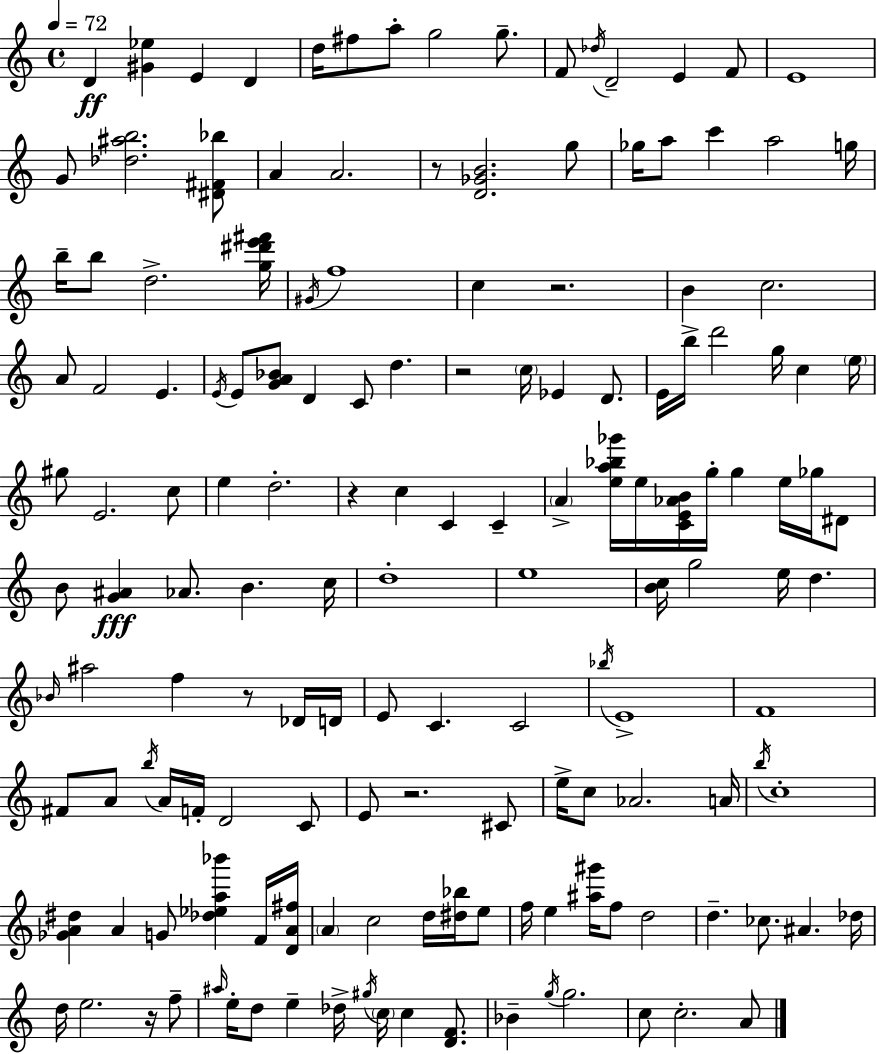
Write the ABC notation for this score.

X:1
T:
M:C
L:1/8
Q:1/4=72
K:C
!ff!D2 [^G_e]2 =E2 D2 | d/2 ^f .a g4 !tenuto!g3/2 | F {/_d/2} !tenuto!=D4 E2 F | E8 |
G [_d^ab]6 [^D^F_b] | A2 A6 | z [D_GB]6 =g | _g/2 a c'2 a4 =g/2 |
!tenuto!b/2 b !accent!d6 [g^d'e'^f']/2 | {/^G/2} f8 | c2 z6 | B2 c6 |
A F4 E3 | {/E/2} E [GA_B] D2 C d3 | z4 c/2 _E2 D3/2 | E/2 !accent!b/2 d'4 g/2 c2 e/2 |
^g E6 c | e2 .d6 | z2 c2 C2 !tenuto!C2 | !accent!A2 [ea_b_g']/2 e/2 [CE_A=B]/2 .=g/2 =g2 e/2 _g/2 ^D |
B !fff![G^A]2 _A3/2 B3 c/2 | .d8 | e8 | [Bc]/2 g4 e/2 d3 |
{_B/2} ^a4 f2 z _D/2 =D/2 | E C3 C4 | {/_b/2} !accent!E8 | F8 |
^F A {/b/2} A/2 .=F/2 D4 C | E z6 ^C | !accent!e/2 c _A6 =A/2 | {/b/2} .c8 |
[_GA^d]2 A2 =G [_d_ea_b']2 F/2 [=DA^f]/2 | A2 c4 d/2 [^d_b]/2 e | f/2 e2 [^a^g']/2 f d4 | !tenuto!d3 _c3/2 ^A3 _d/2 |
d/2 e6 z/2 !tenuto!f | {^a/2} .e/2 d !tenuto!e2 !accent!_d/2 {/^g/2} c/2 c2 [=DF]3/2 | !tenuto!_B2 {/g/2} g6 | c .c6 A |]